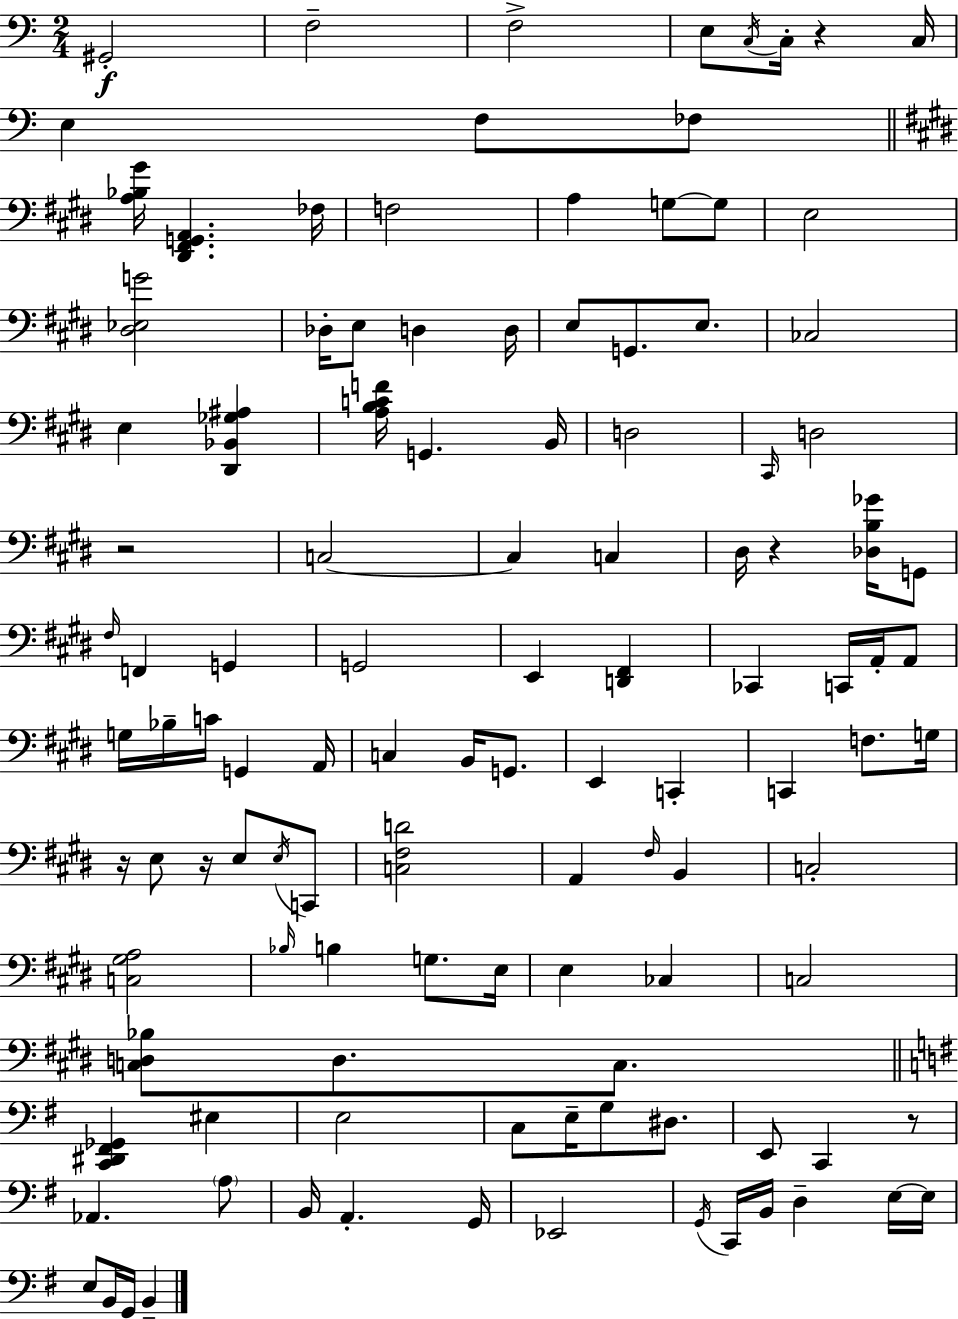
X:1
T:
M:2/4
L:1/8
K:Am clef=bass
!f!.^G,,4 | !tenuto!F,4 | !accent!F,4 | E, {/C,/2} .C,/2 z2 C,/2 |
E,2 F, _F, ||
K:E clef=bass
[A,_B,G]/2 [D,,F,,=G,,A,,]3 _F,/2 | =F,4 | A,2 =G,- =G, | E,4 |
[D,_E,=G]4 | ._D,/2 E, =D,2 =D,/2 | E, =G,,3/2 E,3/2 | _C,4 |
E,2 [D,,_B,,_G,^A,]2 | [A,B,=C=F]/2 =G,,3 B,,/2 | =D,4 | {C,,/2} =D,4 |
z4 | =C,4- | =C,2 =C,2 | D,/2 z2 [_D,B,_G]/2 =G,, |
{F,/2} =F,,2 =G,,2 | =G,,4 | E,,2 [=D,,F,,]2 | _C,,2 =C,,/2 .A,,/2 A,, |
=G,/2 !tenuto!_B,/2 =C/2 =G,,2 A,,/2 | =C,2 B,,/2 =G,,3/2 | E,,2 .=C,,2 | =C,,2 =F,3/2 =G,/2 |
z/2 E, z/2 E, {/E,/2} =C,, | [=C,F,=D]4 | A,,2 {F,/2} B,,2 | .=C,4 |
[=C,G,A,]4 | {_B,/2} =B,2 =G,3/2 E,/2 | E,2 _C,2 | =C,4 |
[=C,=D,_B,] =D,3/2 =C,3/2 ||
K:G clef=bass
[C,,^D,,F,,_G,,]2 ^E,2 | E,4 | C, !tenuto!E,/2 G, ^D,3/2 | E,, C,,2 z |
_A,,3 =A, | B,,/2 .A,,3 G,,/2 | _E,,4 | {/G,,/2} C,,/2 B,,/2 !tenuto!D,2 E,/2- E,/2 |
E, B,,/2 G,,/2 !tenuto!B,,2 |]